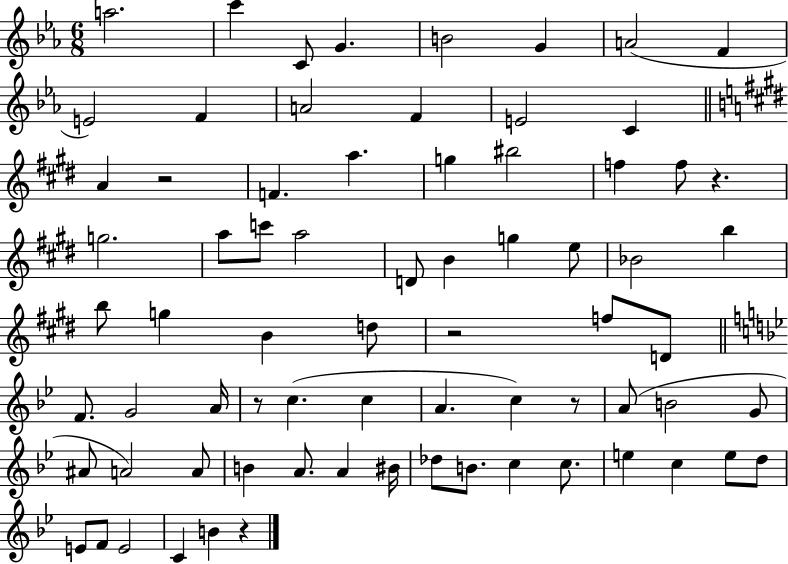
A5/h. C6/q C4/e G4/q. B4/h G4/q A4/h F4/q E4/h F4/q A4/h F4/q E4/h C4/q A4/q R/h F4/q. A5/q. G5/q B#5/h F5/q F5/e R/q. G5/h. A5/e C6/e A5/h D4/e B4/q G5/q E5/e Bb4/h B5/q B5/e G5/q B4/q D5/e R/h F5/e D4/e F4/e. G4/h A4/s R/e C5/q. C5/q A4/q. C5/q R/e A4/e B4/h G4/e A#4/e A4/h A4/e B4/q A4/e. A4/q B#4/s Db5/e B4/e. C5/q C5/e. E5/q C5/q E5/e D5/e E4/e F4/e E4/h C4/q B4/q R/q